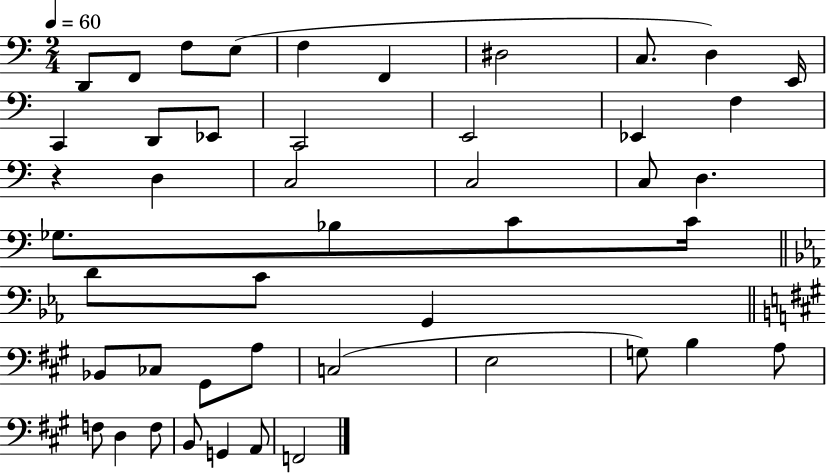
{
  \clef bass
  \numericTimeSignature
  \time 2/4
  \key c \major
  \tempo 4 = 60
  d,8 f,8 f8 e8( | f4 f,4 | dis2 | c8. d4) e,16 | \break c,4 d,8 ees,8 | c,2 | e,2 | ees,4 f4 | \break r4 d4 | c2 | c2 | c8 d4. | \break ges8. bes8 c'8 c'16 | \bar "||" \break \key ees \major d'8 c'8 g,4 | \bar "||" \break \key a \major bes,8 ces8 gis,8 a8 | c2( | e2 | g8) b4 a8 | \break f8 d4 f8 | b,8 g,4 a,8 | f,2 | \bar "|."
}